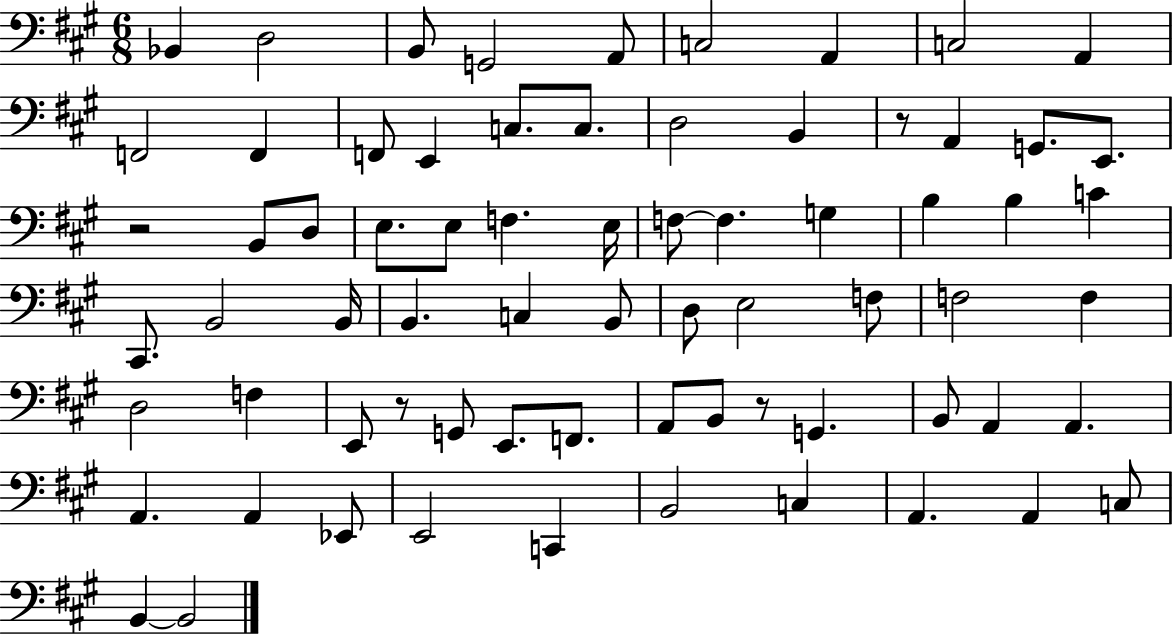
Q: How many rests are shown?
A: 4